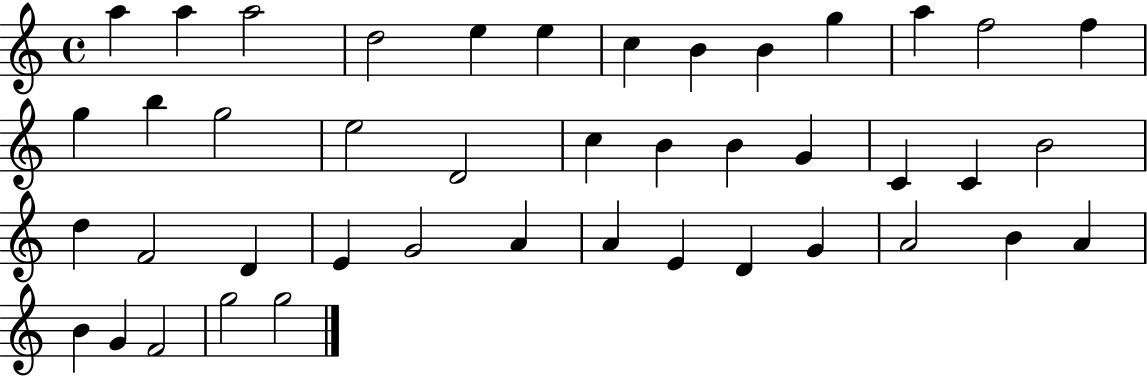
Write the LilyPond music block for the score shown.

{
  \clef treble
  \time 4/4
  \defaultTimeSignature
  \key c \major
  a''4 a''4 a''2 | d''2 e''4 e''4 | c''4 b'4 b'4 g''4 | a''4 f''2 f''4 | \break g''4 b''4 g''2 | e''2 d'2 | c''4 b'4 b'4 g'4 | c'4 c'4 b'2 | \break d''4 f'2 d'4 | e'4 g'2 a'4 | a'4 e'4 d'4 g'4 | a'2 b'4 a'4 | \break b'4 g'4 f'2 | g''2 g''2 | \bar "|."
}